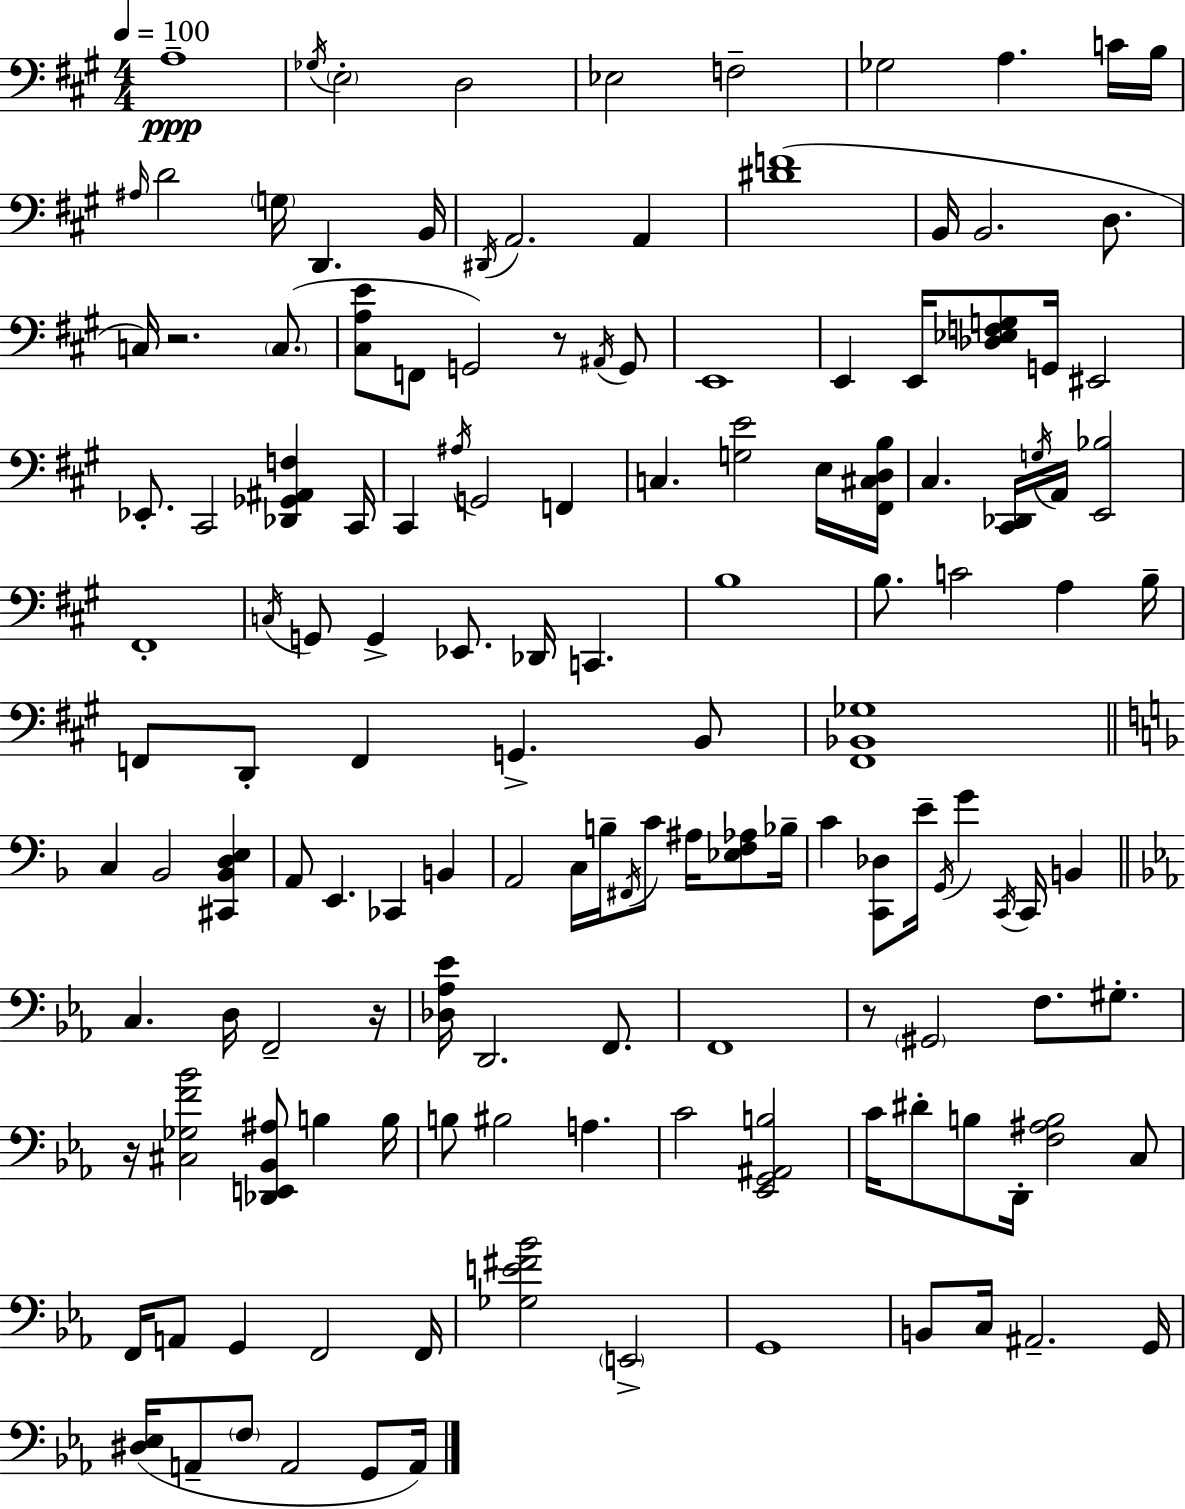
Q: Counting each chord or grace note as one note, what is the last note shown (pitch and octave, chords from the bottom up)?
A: A2